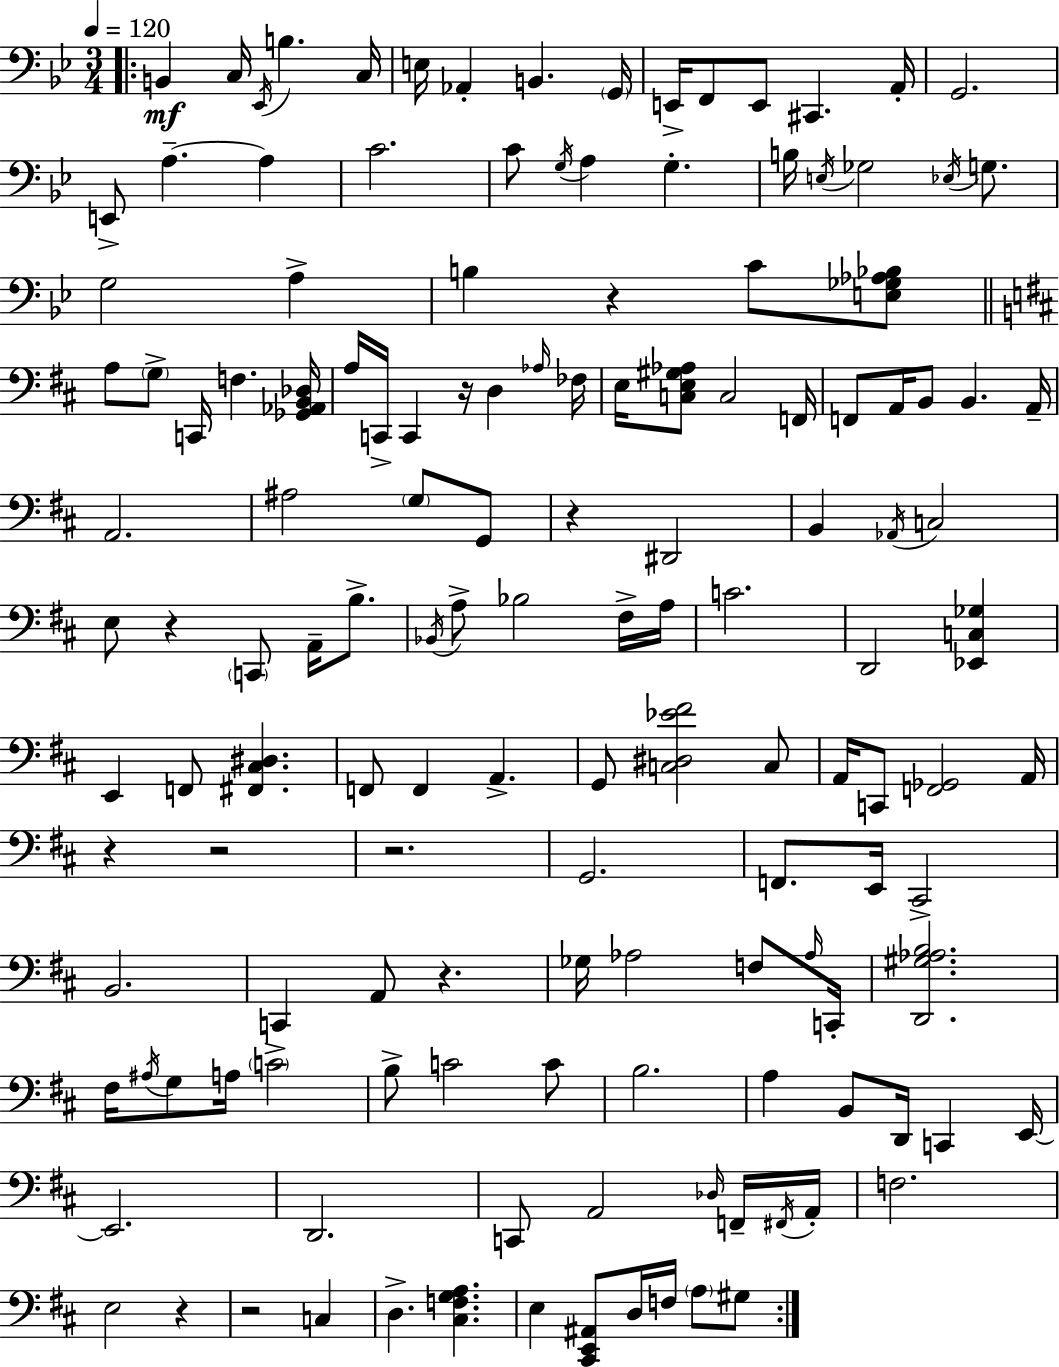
X:1
T:
M:3/4
L:1/8
Q:1/4=120
K:Gm clef=bass
|: !mf!=B,,2 C,/2 {/E,,/2} =B,3 C,/2 | =E,/2 ._A,,2 =B,,3 G,,/2 | !accent!=E,,/2 F,, =E,, ^C,,3 .A,,/2 | G,,6 |
!accent!=E,, !tenuto!A,3- A,2 | C6 | C {/G,/2} A,2 .G,3 | =B,/2 {/=E,/2} _G,4 {/_E,/2} =G,3/2 |
G,4 !accent!A,2 | =B,2 z2 C [=E,_G,_A,_B,] ||
K:Bm clef=bass
A, !accent!G, =C,,/2 =F,3 [_G,,_A,,B,,_D,]/2 | A,/2 !accent!=C,,/2 =C,,2 z/2 D,2 {_A,/2} _F,/2 | E,/2 [=C,E,^G,_A,] =C,4 =F,,/2 | =F,, A,,/2 B,, B,,3 !tenuto!A,,/2 |
A,,6 | ^A,4 G, G,, | z2 ^D,,4 | B,,2 {/_A,,/2} =C,4 |
E, z2 =C,, !tenuto!A,,/2 !accent!B,3/2 | {/_B,,/2} !accent!A, _B,4 !accent!F,/2 A,/2 | =C6 | D,,4 [_E,,=C,_G,]2 |
E,,2 =F,, [^F,,C,^D,]3 | =F,, =F,,2 !accent!A,,3 | G,, [=C,^D,_EF]4 =C, | A,,/2 =C,, [=F,,_G,,]4 A,,/2 |
z2 z4 | z6 | G,,6 | =F,,3/2 E,,/2 !accent!C,,4 |
B,,6 | =C,,2 A,, z3 | _G,/2 _A,4 =F, {_A,/2} .=C,,/2 | [D,,^G,_A,B,]6 |
F,/2 {/^A,/2} G, =A,/2 !accent!=C4 | !accent!B, =C4 =C | B,6 | A,2 B,, D,,/2 =C,,2 E,,/2- |
E,,6 | D,,6 | =C,, A,,4 {_D,/2} !tenuto!=F,,/2 {/^F,,/2} .A,,/2 | =F,6 |
E,4 z2 | z4 =C,2 | !accent!D,3 [C,=F,G,A,]3 | E,2 [C,,E,,^A,,] D,/2 =F,/2 =A, ^G, :|